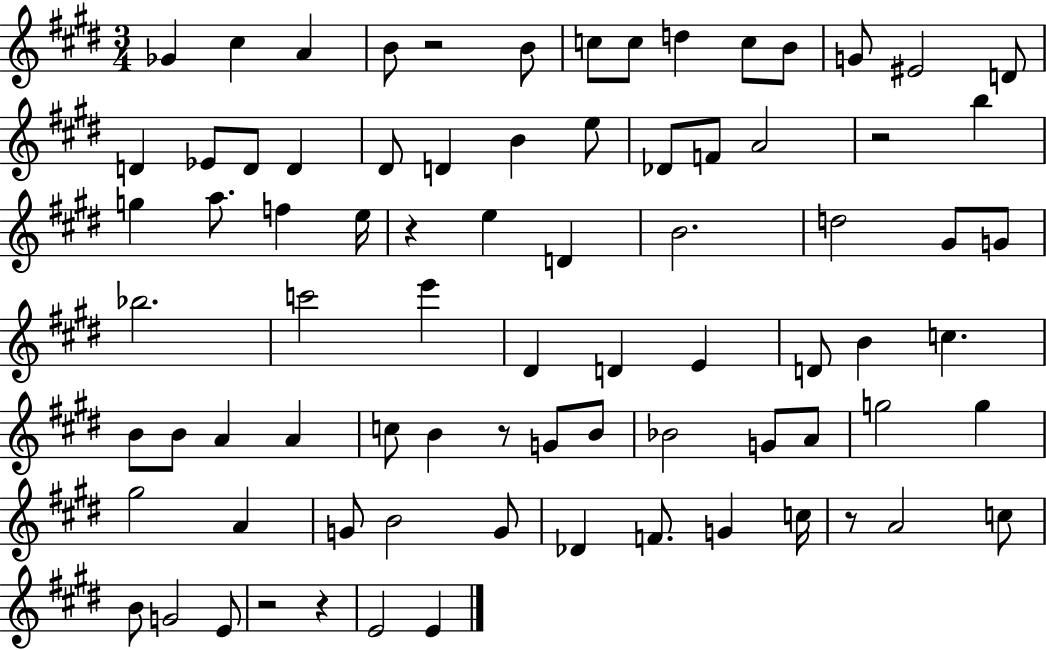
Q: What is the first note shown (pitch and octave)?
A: Gb4